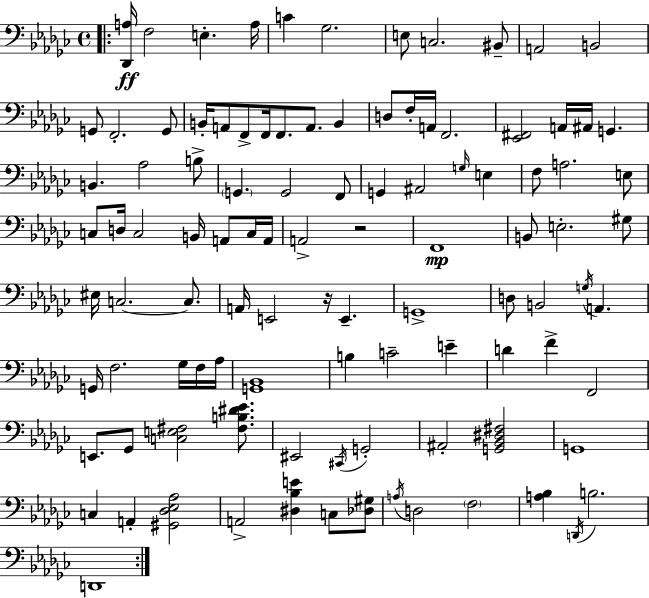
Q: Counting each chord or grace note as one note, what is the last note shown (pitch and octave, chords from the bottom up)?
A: D2